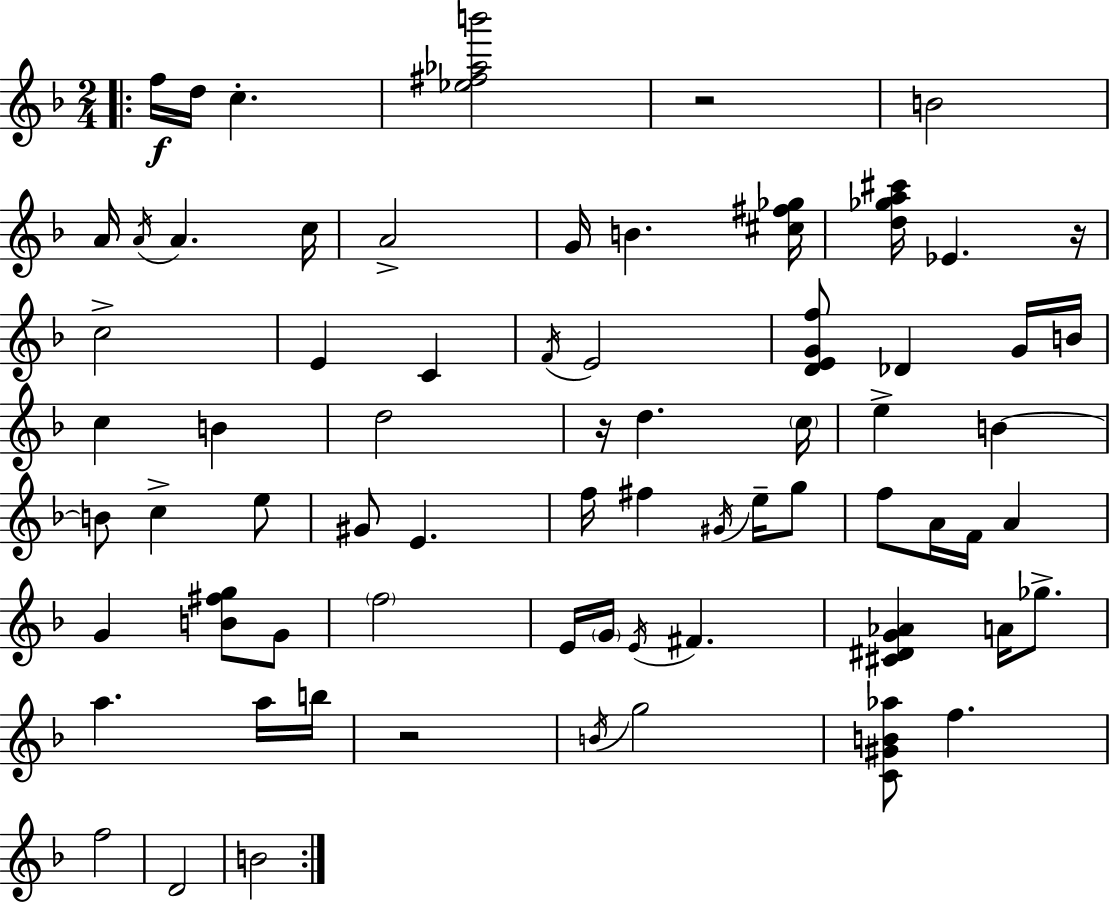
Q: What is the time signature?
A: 2/4